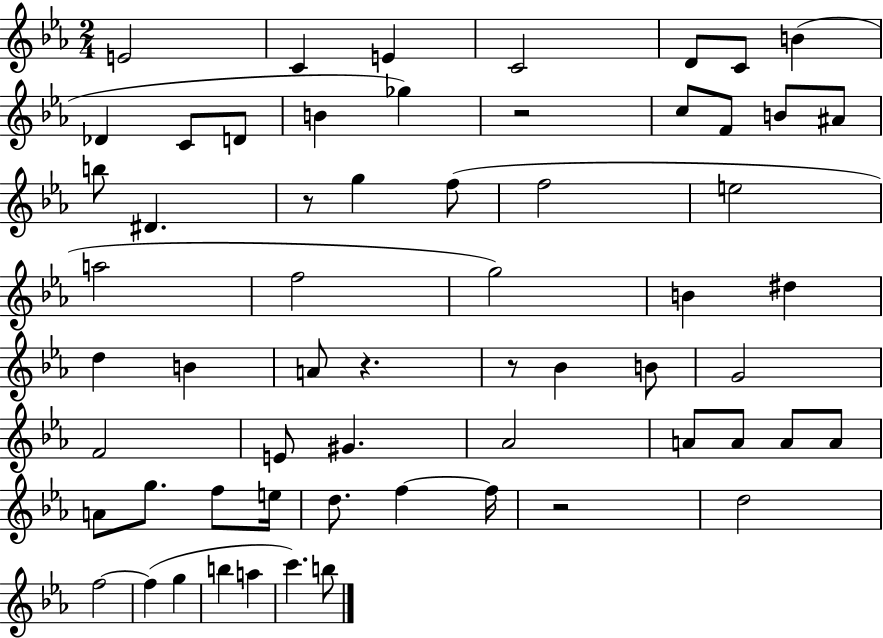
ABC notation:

X:1
T:
M:2/4
L:1/8
K:Eb
=E4 | C2 =E2 | C4 | D C (=B2 |
_D2 C =D | =B2 _g2) | z4 | c F =B ^A |
=b ^D3 | z g2 (f | f4 | =e4 |
=a4 | f4 | g4) | =B2 ^d2 |
d2 =B2 | =A z3 | z B2 =B | G4 |
F4 | =E ^G3 | A4 | =A =A =A =A |
=A g3/2 f =e/2 | d3/2 f2- f/2 | z4 | d4 |
f4- | (f2 g2 | =b2 =a2 | c'3) =b |]